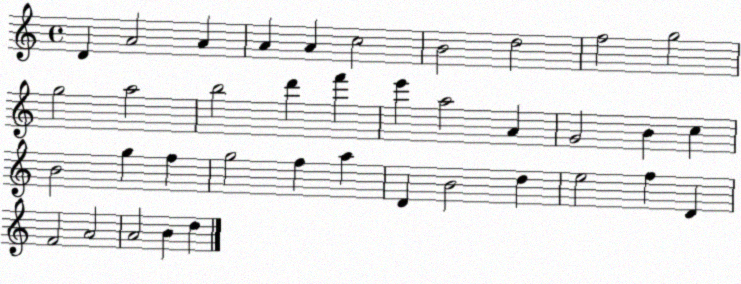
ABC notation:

X:1
T:
M:C
L:1/8
K:C
D2 A4 A2 | A2 A2 c4 | B4 d4 | f4 g4 |
g4 a4 | b4 d'2 f'2 | e'2 a4 A2 | G4 B2 c2 |
B4 g2 f2 | g4 f2 a2 | D2 B4 d2 | e4 f2 D2 |
F4 A4 | A4 B2 d2 |]